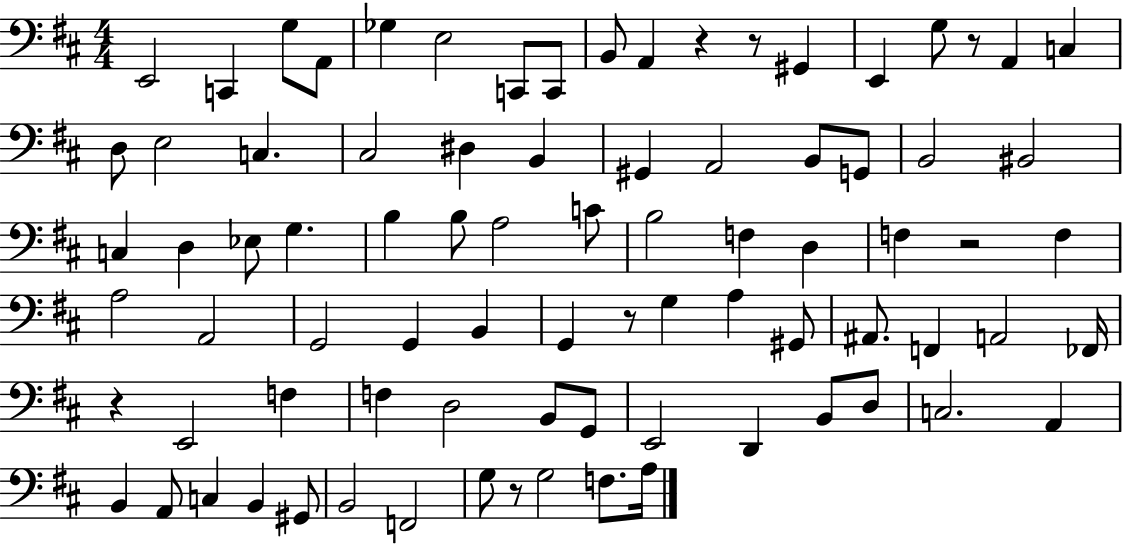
E2/h C2/q G3/e A2/e Gb3/q E3/h C2/e C2/e B2/e A2/q R/q R/e G#2/q E2/q G3/e R/e A2/q C3/q D3/e E3/h C3/q. C#3/h D#3/q B2/q G#2/q A2/h B2/e G2/e B2/h B#2/h C3/q D3/q Eb3/e G3/q. B3/q B3/e A3/h C4/e B3/h F3/q D3/q F3/q R/h F3/q A3/h A2/h G2/h G2/q B2/q G2/q R/e G3/q A3/q G#2/e A#2/e. F2/q A2/h Fb2/s R/q E2/h F3/q F3/q D3/h B2/e G2/e E2/h D2/q B2/e D3/e C3/h. A2/q B2/q A2/e C3/q B2/q G#2/e B2/h F2/h G3/e R/e G3/h F3/e. A3/s